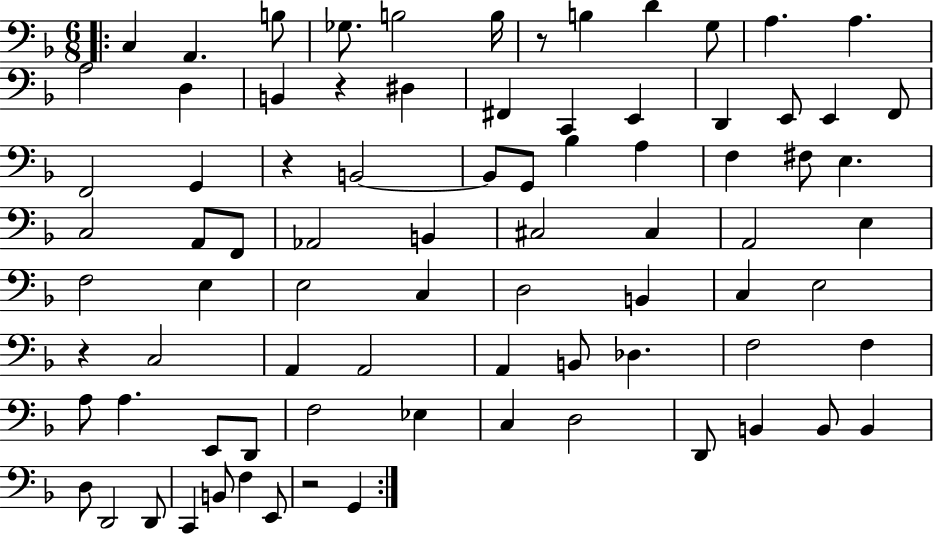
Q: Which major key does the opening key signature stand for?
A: F major